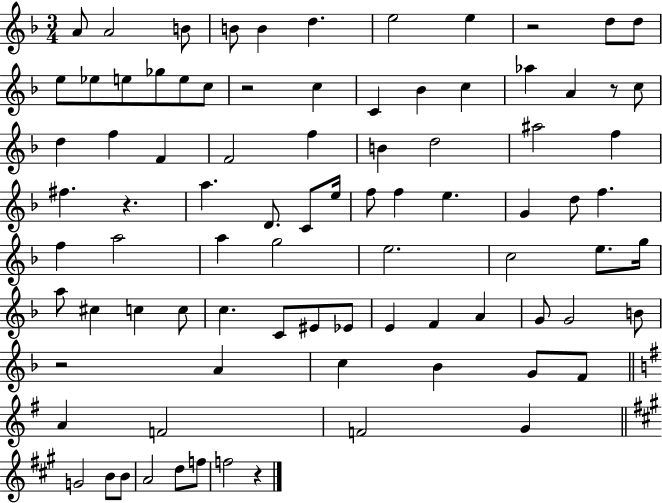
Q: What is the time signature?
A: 3/4